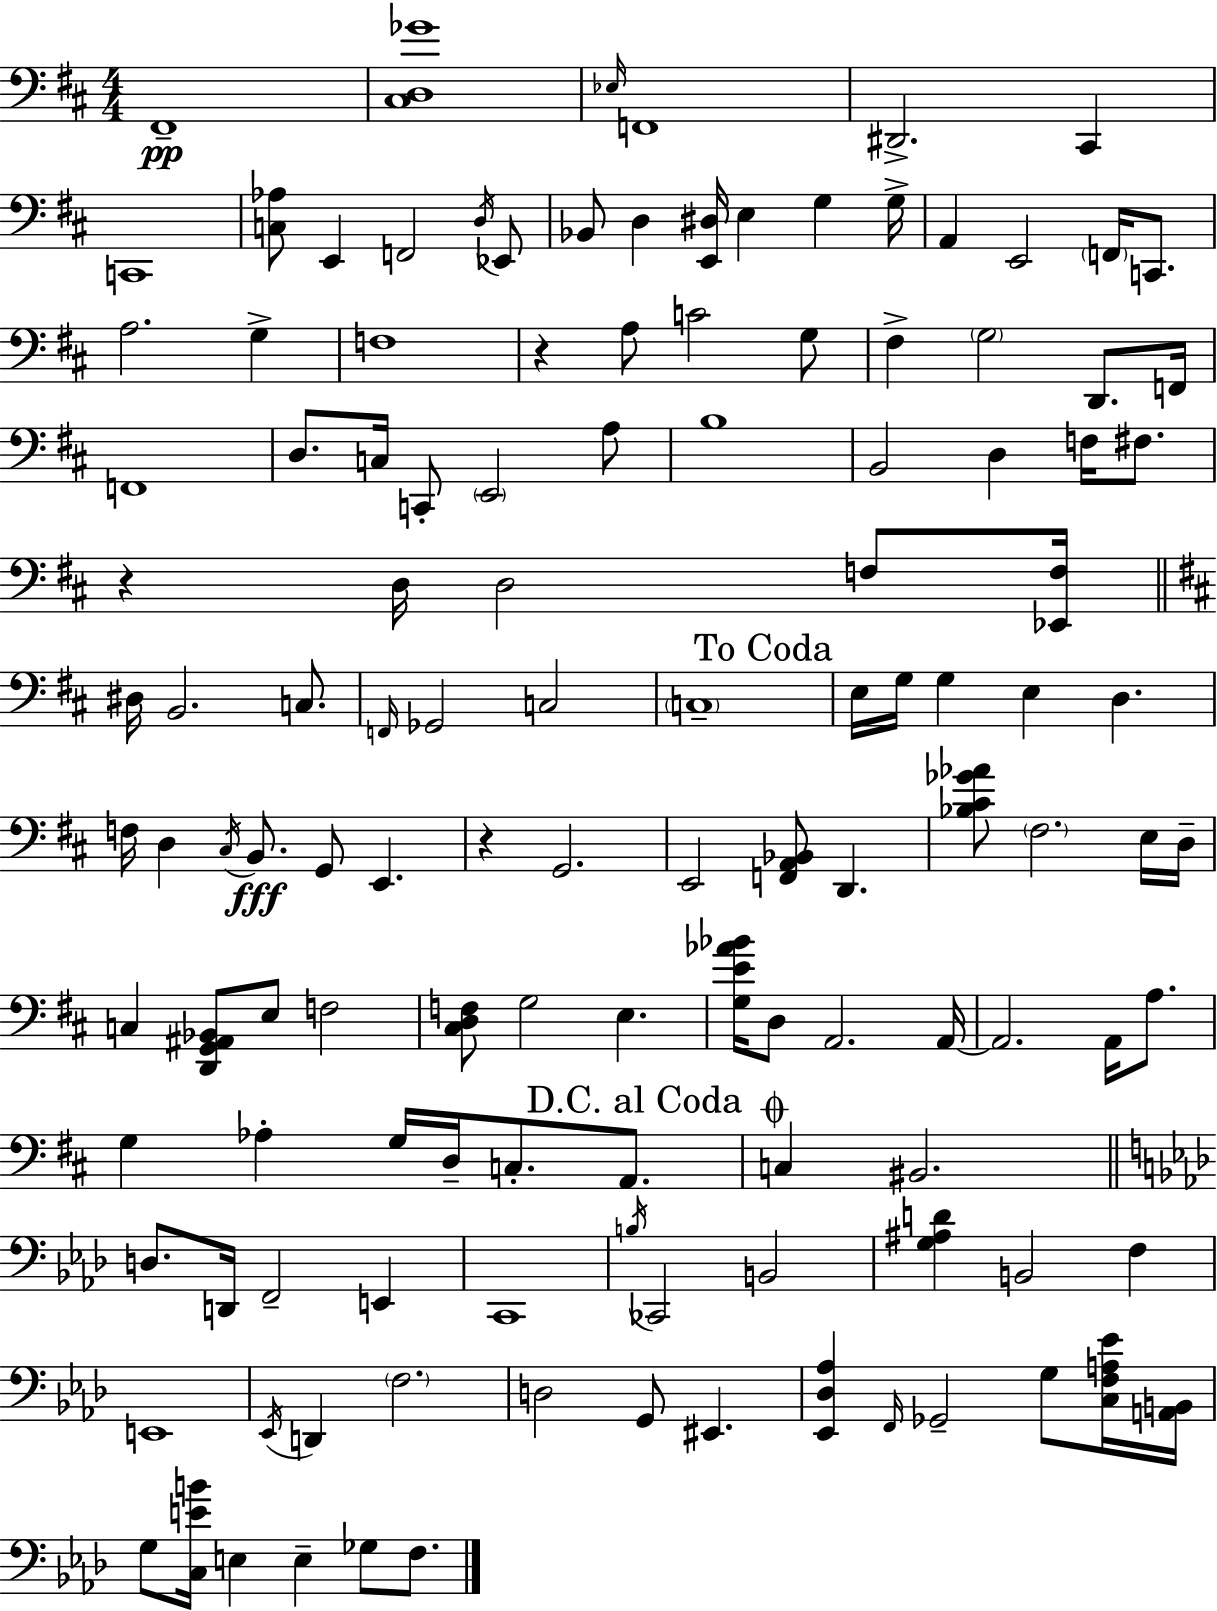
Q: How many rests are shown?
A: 3